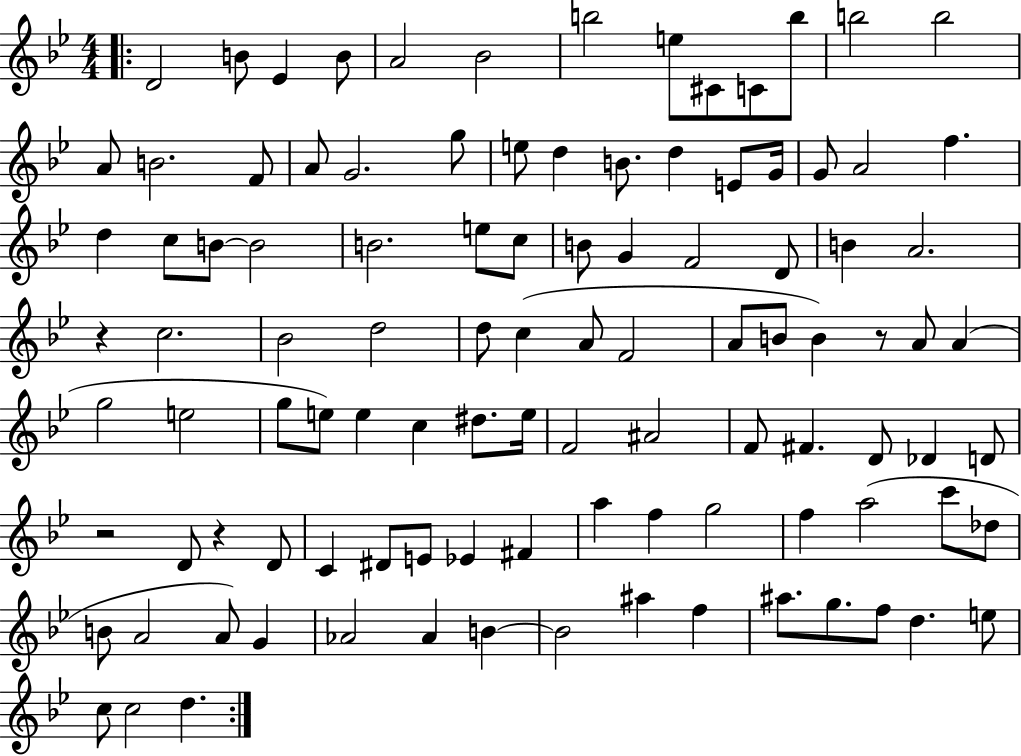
D4/h B4/e Eb4/q B4/e A4/h Bb4/h B5/h E5/e C#4/e C4/e B5/e B5/h B5/h A4/e B4/h. F4/e A4/e G4/h. G5/e E5/e D5/q B4/e. D5/q E4/e G4/s G4/e A4/h F5/q. D5/q C5/e B4/e B4/h B4/h. E5/e C5/e B4/e G4/q F4/h D4/e B4/q A4/h. R/q C5/h. Bb4/h D5/h D5/e C5/q A4/e F4/h A4/e B4/e B4/q R/e A4/e A4/q G5/h E5/h G5/e E5/e E5/q C5/q D#5/e. E5/s F4/h A#4/h F4/e F#4/q. D4/e Db4/q D4/e R/h D4/e R/q D4/e C4/q D#4/e E4/e Eb4/q F#4/q A5/q F5/q G5/h F5/q A5/h C6/e Db5/e B4/e A4/h A4/e G4/q Ab4/h Ab4/q B4/q B4/h A#5/q F5/q A#5/e. G5/e. F5/e D5/q. E5/e C5/e C5/h D5/q.